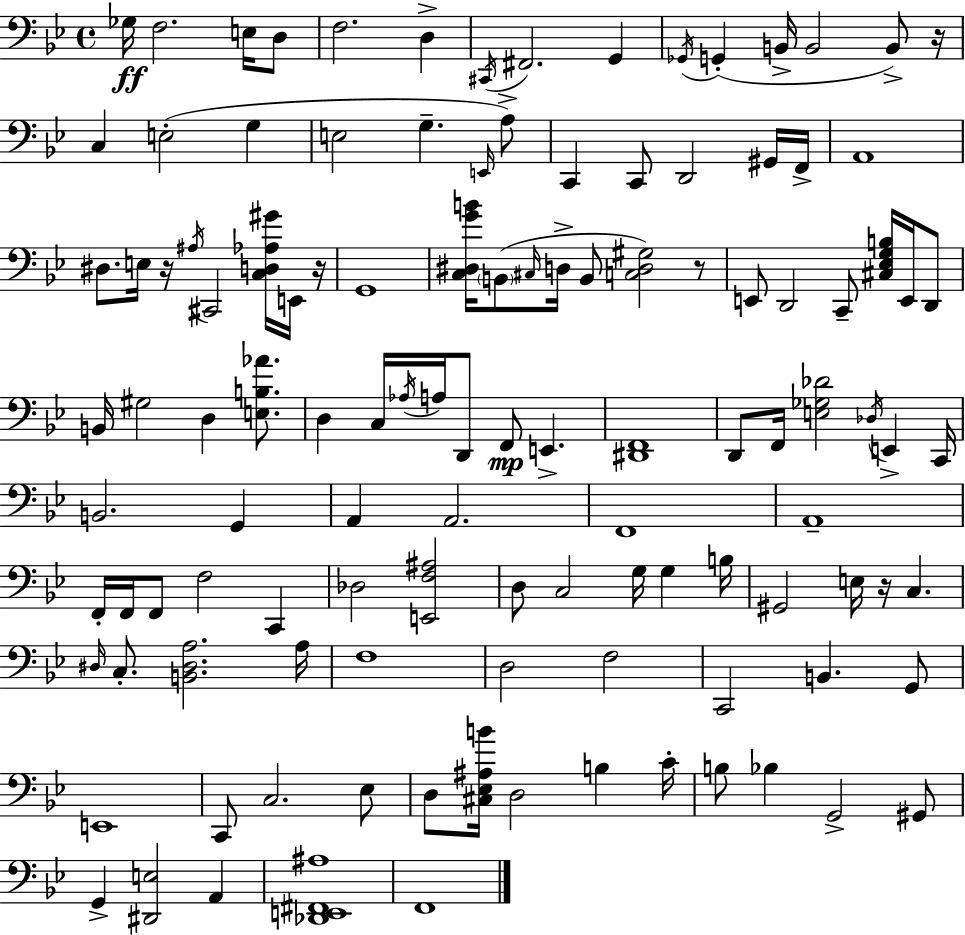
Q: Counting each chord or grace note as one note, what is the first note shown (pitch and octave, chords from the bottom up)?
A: Gb3